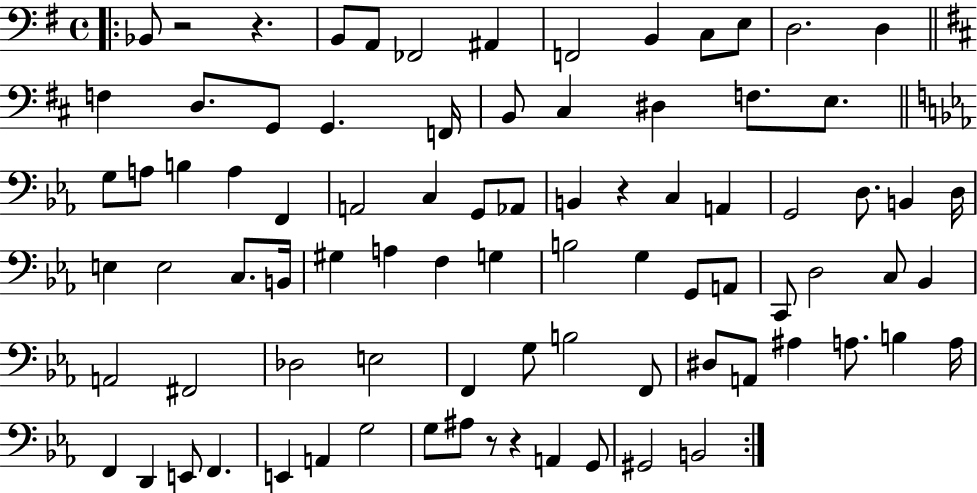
Bb2/e R/h R/q. B2/e A2/e Fb2/h A#2/q F2/h B2/q C3/e E3/e D3/h. D3/q F3/q D3/e. G2/e G2/q. F2/s B2/e C#3/q D#3/q F3/e. E3/e. G3/e A3/e B3/q A3/q F2/q A2/h C3/q G2/e Ab2/e B2/q R/q C3/q A2/q G2/h D3/e. B2/q D3/s E3/q E3/h C3/e. B2/s G#3/q A3/q F3/q G3/q B3/h G3/q G2/e A2/e C2/e D3/h C3/e Bb2/q A2/h F#2/h Db3/h E3/h F2/q G3/e B3/h F2/e D#3/e A2/e A#3/q A3/e. B3/q A3/s F2/q D2/q E2/e F2/q. E2/q A2/q G3/h G3/e A#3/e R/e R/q A2/q G2/e G#2/h B2/h